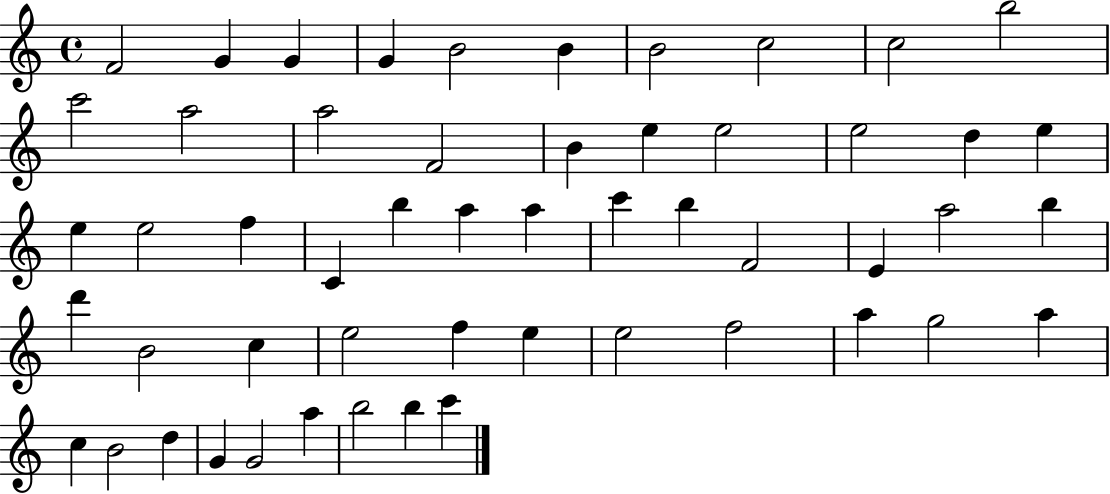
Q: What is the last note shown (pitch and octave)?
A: C6